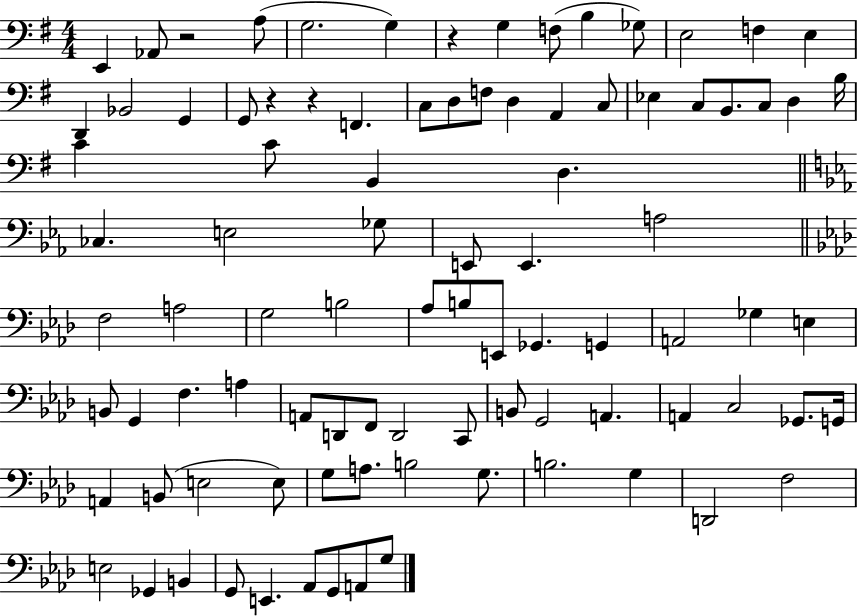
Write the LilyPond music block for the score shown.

{
  \clef bass
  \numericTimeSignature
  \time 4/4
  \key g \major
  e,4 aes,8 r2 a8( | g2. g4) | r4 g4 f8( b4 ges8) | e2 f4 e4 | \break d,4 bes,2 g,4 | g,8 r4 r4 f,4. | c8 d8 f8 d4 a,4 c8 | ees4 c8 b,8. c8 d4 b16 | \break c'4 c'8 b,4 d4. | \bar "||" \break \key ees \major ces4. e2 ges8 | e,8 e,4. a2 | \bar "||" \break \key aes \major f2 a2 | g2 b2 | aes8 b8 e,8 ges,4. g,4 | a,2 ges4 e4 | \break b,8 g,4 f4. a4 | a,8 d,8 f,8 d,2 c,8 | b,8 g,2 a,4. | a,4 c2 ges,8. g,16 | \break a,4 b,8( e2 e8) | g8 a8. b2 g8. | b2. g4 | d,2 f2 | \break e2 ges,4 b,4 | g,8 e,4. aes,8 g,8 a,8 g8 | \bar "|."
}